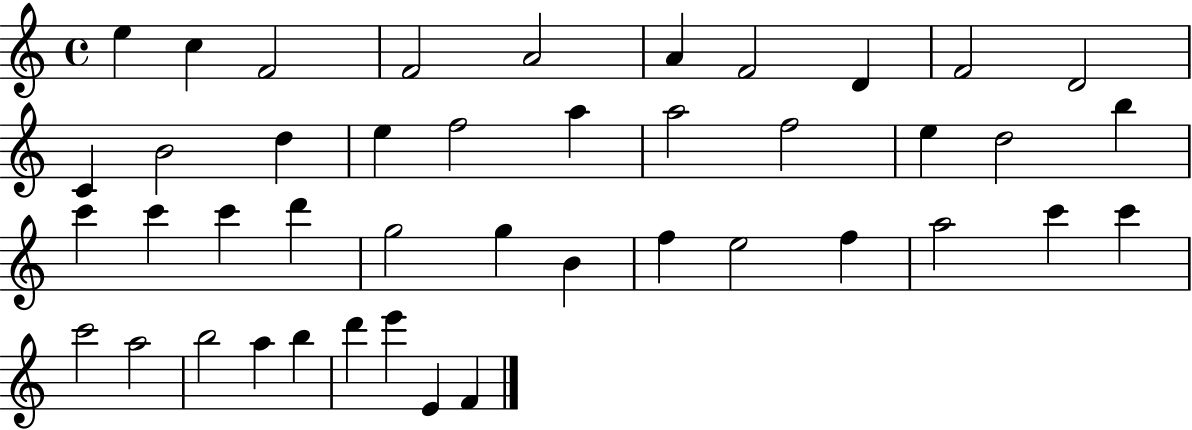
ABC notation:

X:1
T:
M:C
L:1/8
K:C
e2 c2 F4 | F4 A4 | A2 F4 D2 | F4 D4 |
C2 B4 d2 | e2 f4 a2 | a4 f4 | e2 d4 b2 |
c'2 c'2 c'2 d'2 | g4 g2 B2 | f2 e4 f2 | a4 c'2 c'2 |
c'4 a4 | b4 a2 b2 | d'2 e'2 E2 F2 |]